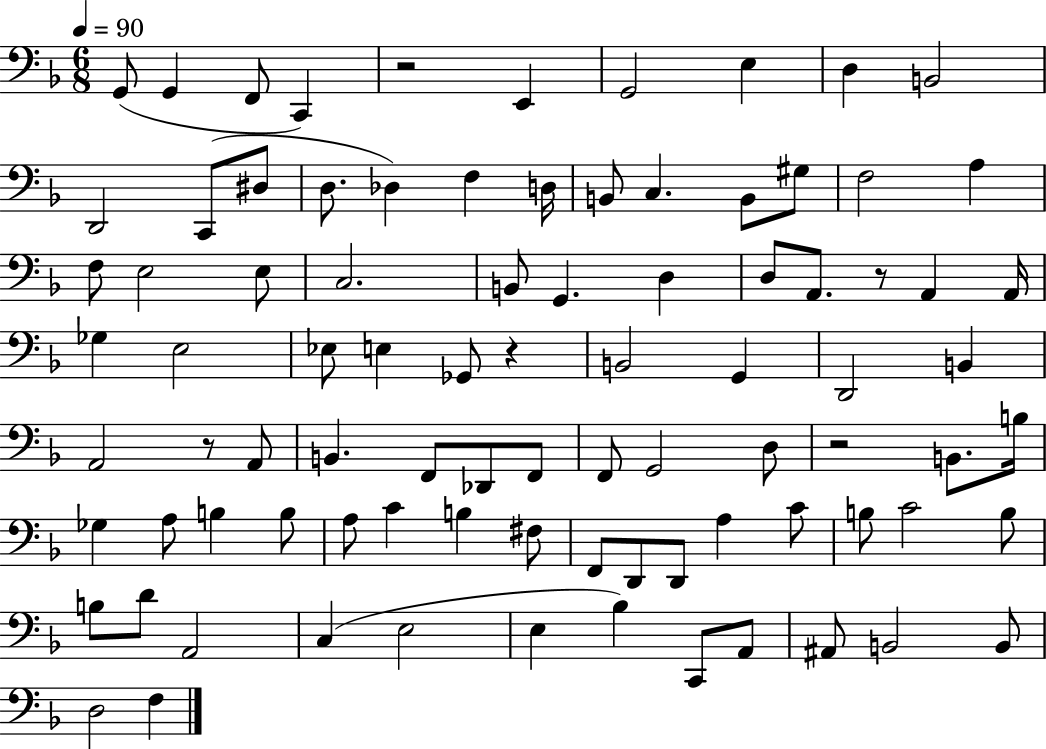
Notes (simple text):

G2/e G2/q F2/e C2/q R/h E2/q G2/h E3/q D3/q B2/h D2/h C2/e D#3/e D3/e. Db3/q F3/q D3/s B2/e C3/q. B2/e G#3/e F3/h A3/q F3/e E3/h E3/e C3/h. B2/e G2/q. D3/q D3/e A2/e. R/e A2/q A2/s Gb3/q E3/h Eb3/e E3/q Gb2/e R/q B2/h G2/q D2/h B2/q A2/h R/e A2/e B2/q. F2/e Db2/e F2/e F2/e G2/h D3/e R/h B2/e. B3/s Gb3/q A3/e B3/q B3/e A3/e C4/q B3/q F#3/e F2/e D2/e D2/e A3/q C4/e B3/e C4/h B3/e B3/e D4/e A2/h C3/q E3/h E3/q Bb3/q C2/e A2/e A#2/e B2/h B2/e D3/h F3/q